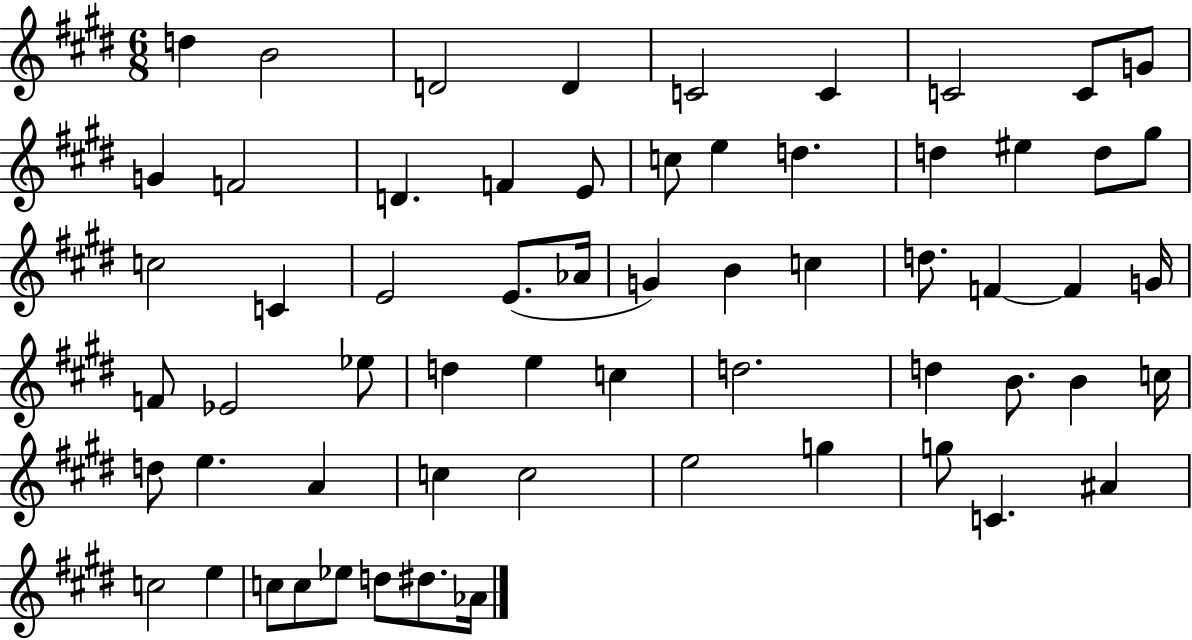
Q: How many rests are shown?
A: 0